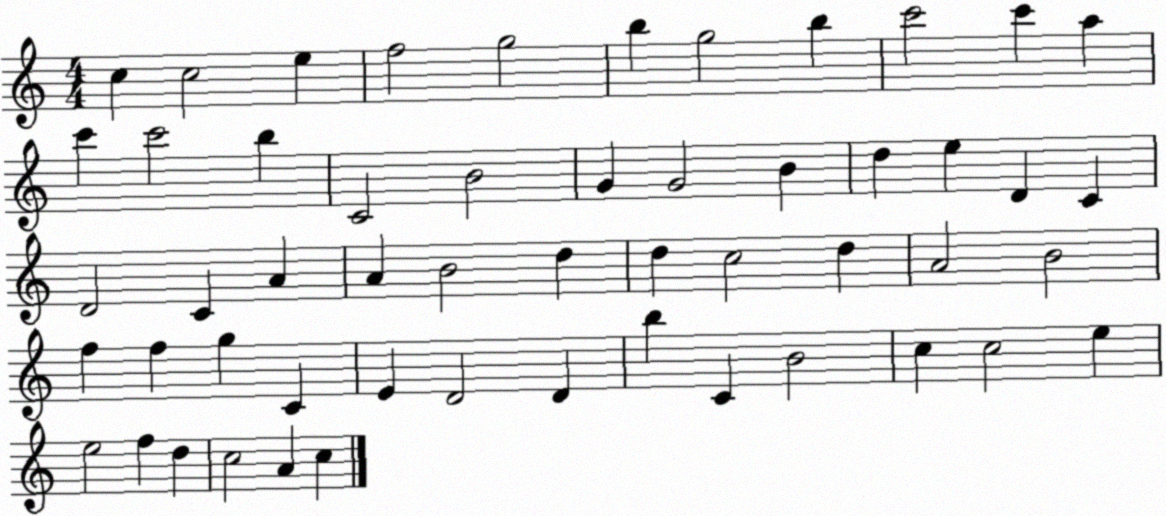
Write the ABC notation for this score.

X:1
T:
M:4/4
L:1/8
K:C
c2 c4 e2 | f4 g4 | b2 g4 b2 | c'4 c'2 a2 |
c'2 c'4 b2 | C4 B4 | G2 G4 B2 | d2 e2 D2 C2 |
D4 C2 A2 | A2 B4 d2 | d2 c4 d2 | A4 B4 |
f2 f2 g2 C2 | E2 D4 D2 | b2 C2 B4 | c2 c4 e2 |
e4 f2 d2 | c4 A2 c2 |]